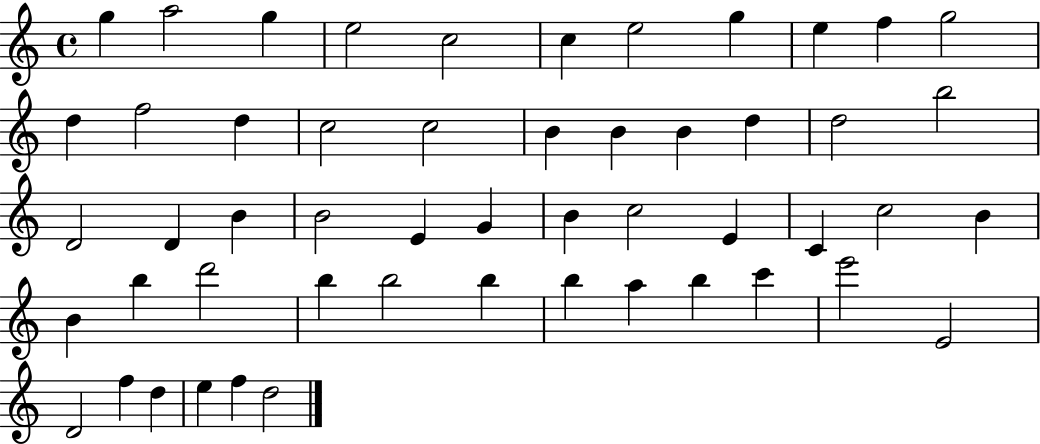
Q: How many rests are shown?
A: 0